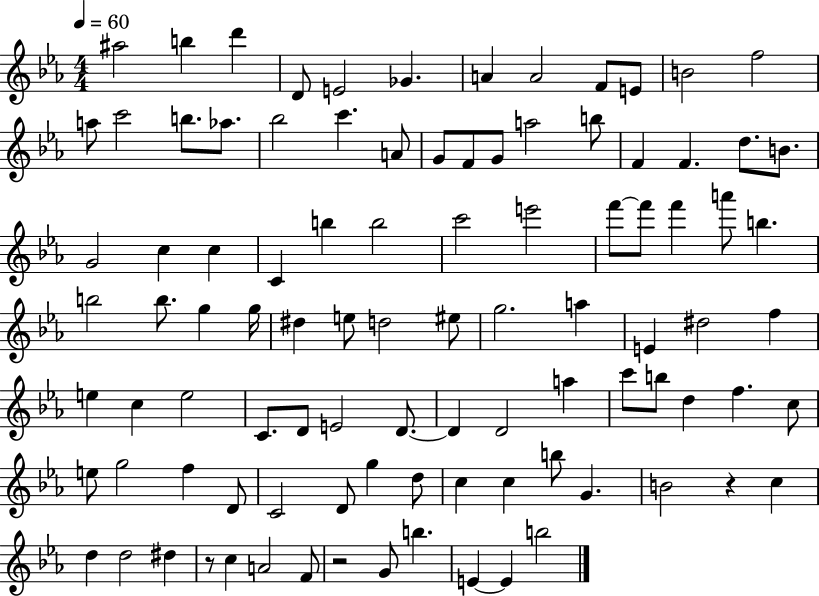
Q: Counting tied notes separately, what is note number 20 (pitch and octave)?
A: G4